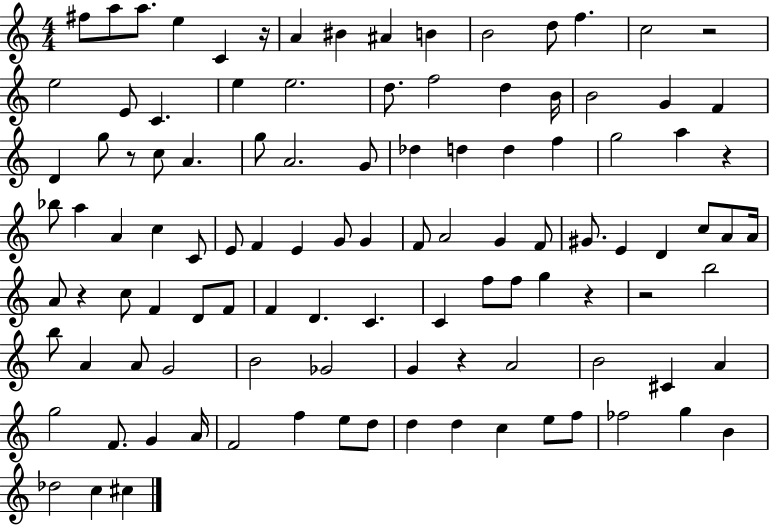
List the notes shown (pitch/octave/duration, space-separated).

F#5/e A5/e A5/e. E5/q C4/q R/s A4/q B#4/q A#4/q B4/q B4/h D5/e F5/q. C5/h R/h E5/h E4/e C4/q. E5/q E5/h. D5/e. F5/h D5/q B4/s B4/h G4/q F4/q D4/q G5/e R/e C5/e A4/q. G5/e A4/h. G4/e Db5/q D5/q D5/q F5/q G5/h A5/q R/q Bb5/e A5/q A4/q C5/q C4/e E4/e F4/q E4/q G4/e G4/q F4/e A4/h G4/q F4/e G#4/e. E4/q D4/q C5/e A4/e A4/s A4/e R/q C5/e F4/q D4/e F4/e F4/q D4/q. C4/q. C4/q F5/e F5/e G5/q R/q R/h B5/h B5/e A4/q A4/e G4/h B4/h Gb4/h G4/q R/q A4/h B4/h C#4/q A4/q G5/h F4/e. G4/q A4/s F4/h F5/q E5/e D5/e D5/q D5/q C5/q E5/e F5/e Fb5/h G5/q B4/q Db5/h C5/q C#5/q